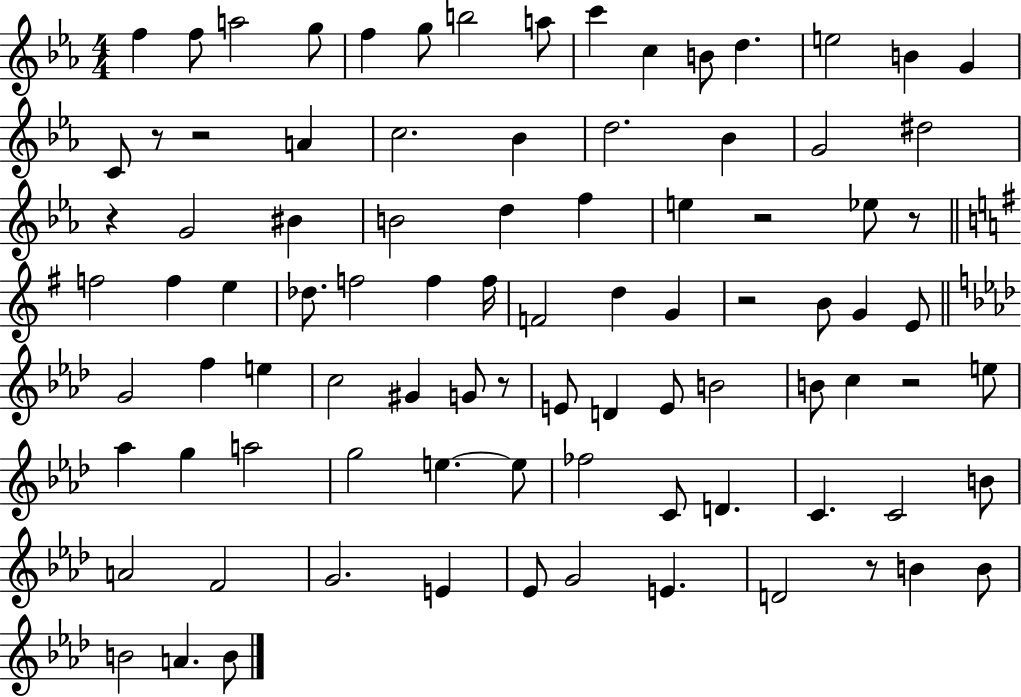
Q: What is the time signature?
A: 4/4